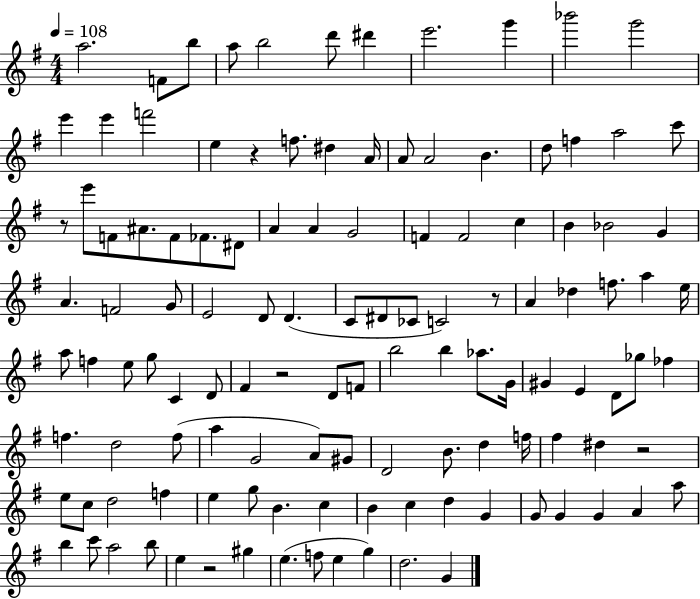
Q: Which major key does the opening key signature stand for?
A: G major